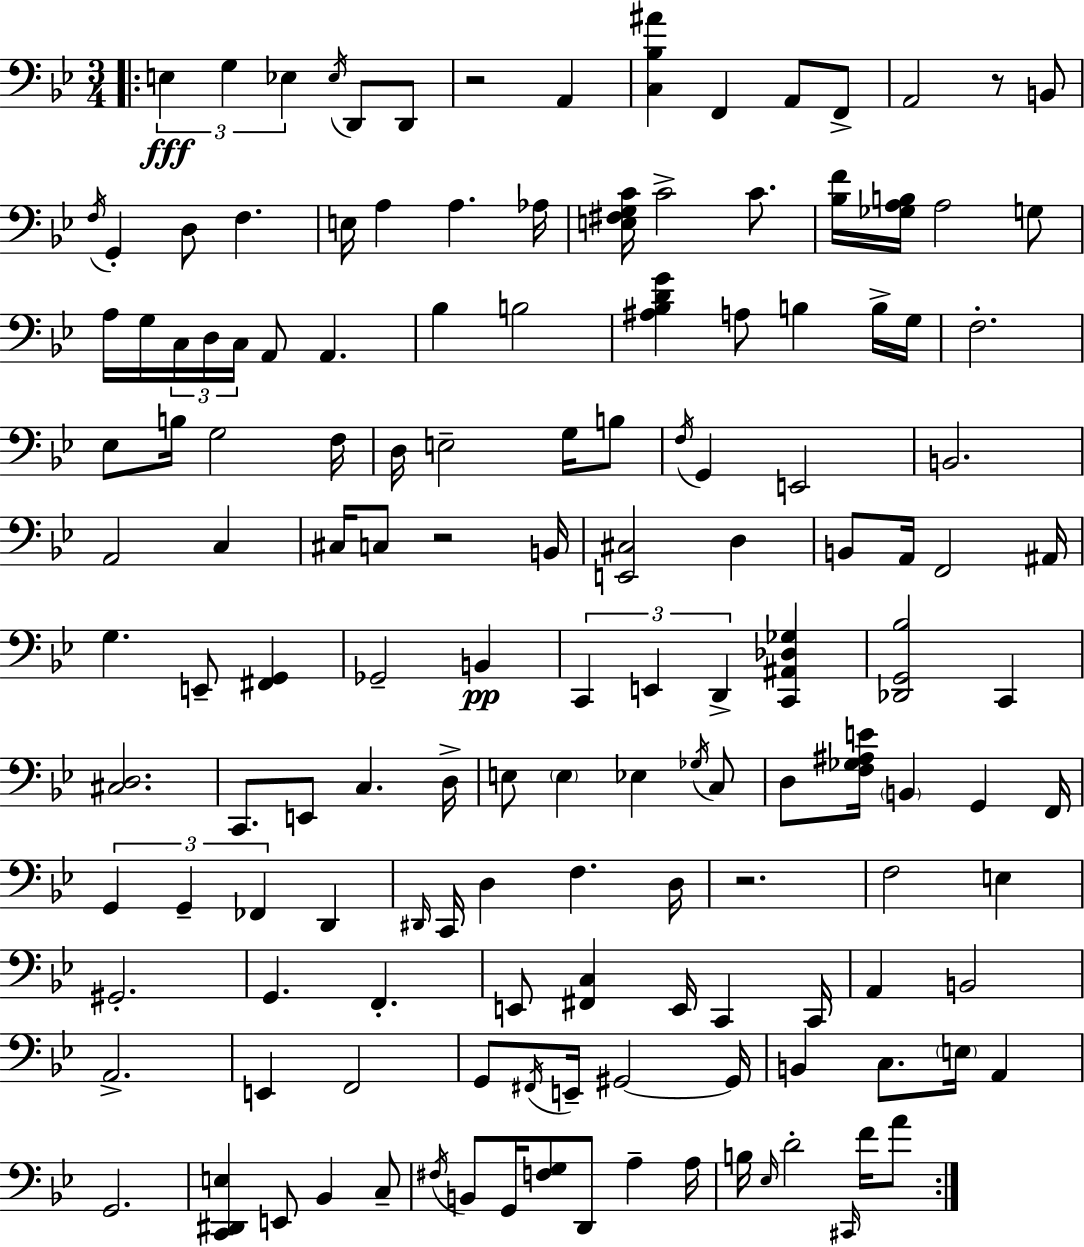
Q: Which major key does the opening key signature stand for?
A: Bb major